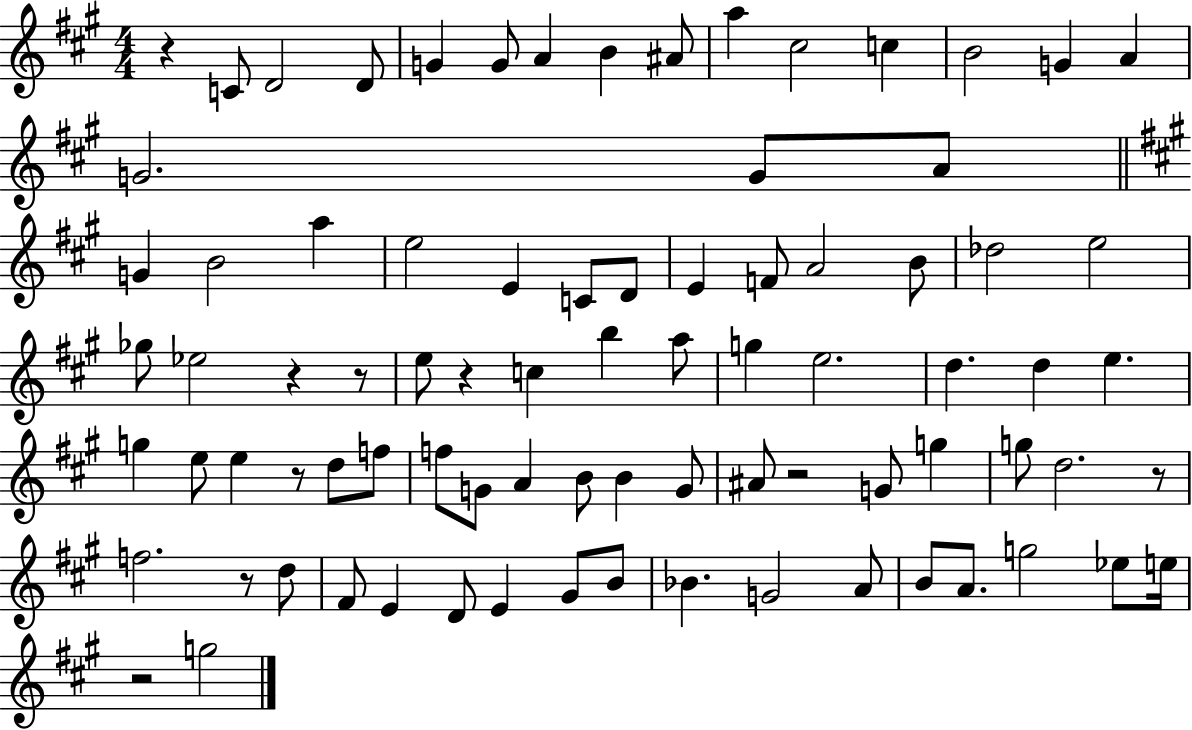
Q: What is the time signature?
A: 4/4